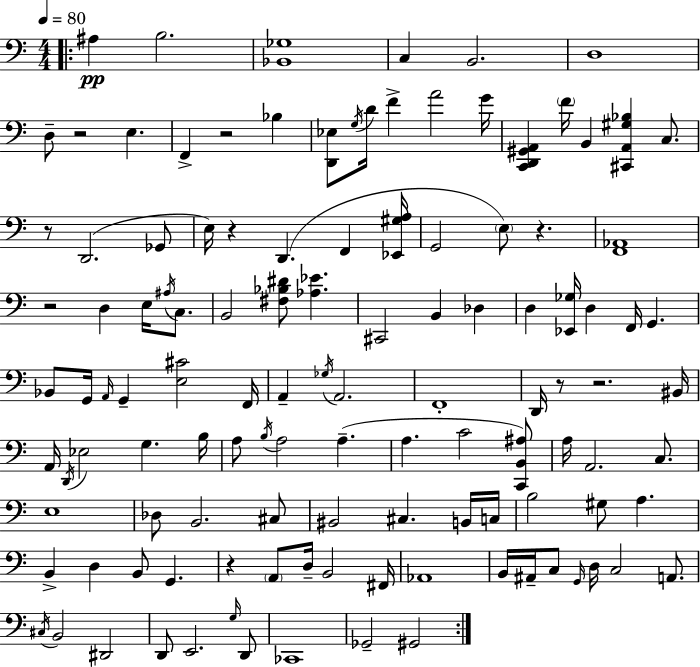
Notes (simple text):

A#3/q B3/h. [Bb2,Gb3]/w C3/q B2/h. D3/w D3/e R/h E3/q. F2/q R/h Bb3/q [D2,Eb3]/e {G3/s} D4/s F4/q A4/h G4/s [C2,D2,G#2,A2]/q F4/s B2/q [C#2,A2,G#3,Bb3]/q C3/e. R/e D2/h. Gb2/e E3/s R/q D2/q. F2/q [Eb2,G#3,A3]/s G2/h E3/e R/q. [F2,Ab2]/w R/h D3/q E3/s {A#3/s} C3/e. B2/h [F#3,Bb3,D#4]/e [Ab3,Eb4]/q. C#2/h B2/q Db3/q D3/q [Eb2,Gb3]/s D3/q F2/s G2/q. Bb2/e G2/s {A2/s} G2/q [E3,C#4]/h F2/s A2/q {Gb3/s} A2/h. F2/w D2/s R/e R/h. B#2/s A2/s {D2/s} Eb3/h G3/q. B3/s A3/e {B3/s} A3/h A3/q. A3/q. C4/h [C2,B2,A#3]/e A3/s A2/h. C3/e. E3/w Db3/e B2/h. C#3/e B#2/h C#3/q. B2/s C3/s B3/h G#3/e A3/q. B2/q D3/q B2/e G2/q. R/q A2/e D3/s B2/h F#2/s Ab2/w B2/s A#2/s C3/e {G2/s} D3/s C3/h A2/e. {C#3/s} B2/h D#2/h D2/e E2/h. {G3/s} D2/e Cb2/w Gb2/h G#2/h